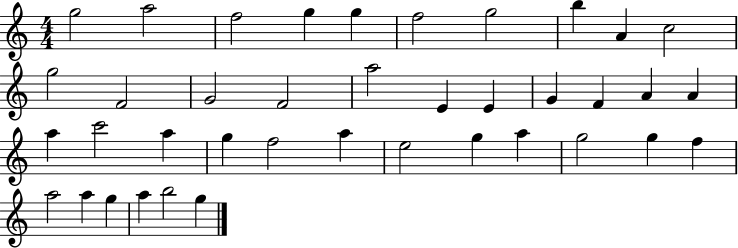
G5/h A5/h F5/h G5/q G5/q F5/h G5/h B5/q A4/q C5/h G5/h F4/h G4/h F4/h A5/h E4/q E4/q G4/q F4/q A4/q A4/q A5/q C6/h A5/q G5/q F5/h A5/q E5/h G5/q A5/q G5/h G5/q F5/q A5/h A5/q G5/q A5/q B5/h G5/q